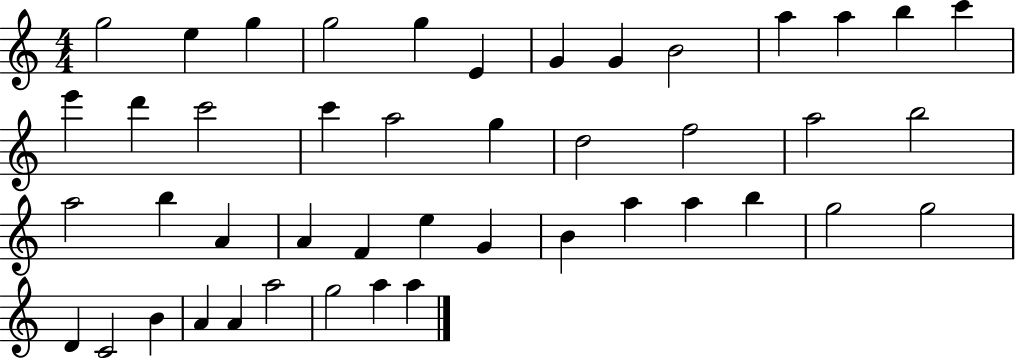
X:1
T:
M:4/4
L:1/8
K:C
g4 e2 g2 | g4 g2 E2 | G2 G2 B4 | a2 a2 b2 c'2 |
e'2 d'2 c'4 | c'2 a4 g2 | d4 f4 | a4 b4 |
a4 b2 A2 | A2 F2 e2 G2 | B2 a2 a2 b2 | g4 g4 |
D2 C4 B2 | A2 A2 a4 | g4 a2 a2 |]